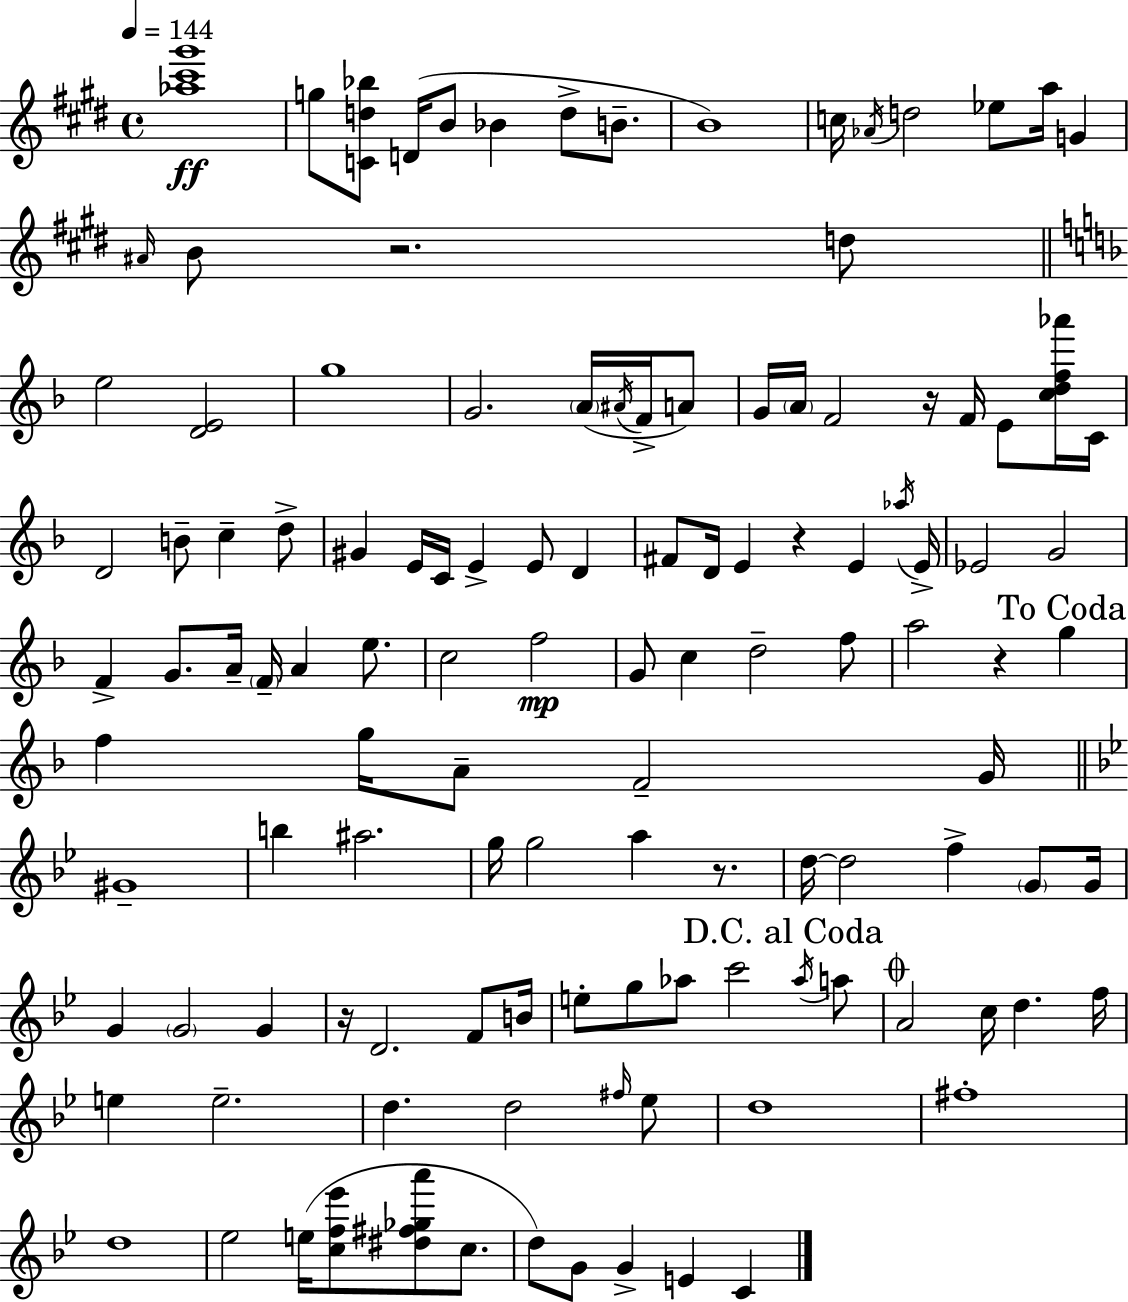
{
  \clef treble
  \time 4/4
  \defaultTimeSignature
  \key e \major
  \tempo 4 = 144
  <aes'' cis''' gis'''>1\ff | g''8 <c' d'' bes''>8 d'16( b'8 bes'4 d''8-> b'8.-- | b'1) | c''16 \acciaccatura { aes'16 } d''2 ees''8 a''16 g'4 | \break \grace { ais'16 } b'8 r2. d''8 | \bar "||" \break \key f \major e''2 <d' e'>2 | g''1 | g'2. \parenthesize a'16( \acciaccatura { ais'16 } f'16-> a'8) | g'16 \parenthesize a'16 f'2 r16 f'16 e'8 <c'' d'' f'' aes'''>16 c'16 | \break d'2 b'8-- c''4-- d''8-> | gis'4 e'16 c'16 e'4-> e'8 d'4 | fis'8 d'16 e'4 r4 e'4 \acciaccatura { aes''16 } e'16-> | ees'2 g'2 | \break f'4-> g'8. a'16-- \parenthesize f'16-- a'4 e''8. | c''2 f''2\mp | g'8 c''4 d''2-- f''8 | a''2 r4 g''4 | \break \once \override Score.RehearsalMark.break-visibility = #begin-of-line-invisible \once \override Score.RehearsalMark.self-alignment-X = #RIGHT \mark "To Coda" f''4 g''16 a'8-- f'2-- g'16 | \bar "||" \break \key bes \major gis'1-- | b''4 ais''2. | g''16 g''2 a''4 r8. | d''16~ d''2 f''4-> \parenthesize g'8 g'16 | \break g'4 \parenthesize g'2 g'4 | r16 d'2. f'8 b'16 | e''8-. g''8 aes''8 c'''2 \acciaccatura { aes''16 } a''8 | \once \override Score.RehearsalMark.break-visibility = #begin-of-line-invisible \once \override Score.RehearsalMark.self-alignment-X = #RIGHT \mark "D.C. al Coda" <>^\markup { \musicglyph "scripts.coda" } a'2 c''16 d''4. f''16 | \break e''4 e''2.-- | d''4. d''2 \grace { fis''16 } ees''8 | d''1 | fis''1-. | \break d''1 | ees''2 e''16( <c'' f'' ees'''>8 <dis'' fis'' ges'' a'''>8 c''8. | d''8) g'8 g'4-> e'4 c'4 | \bar "|."
}